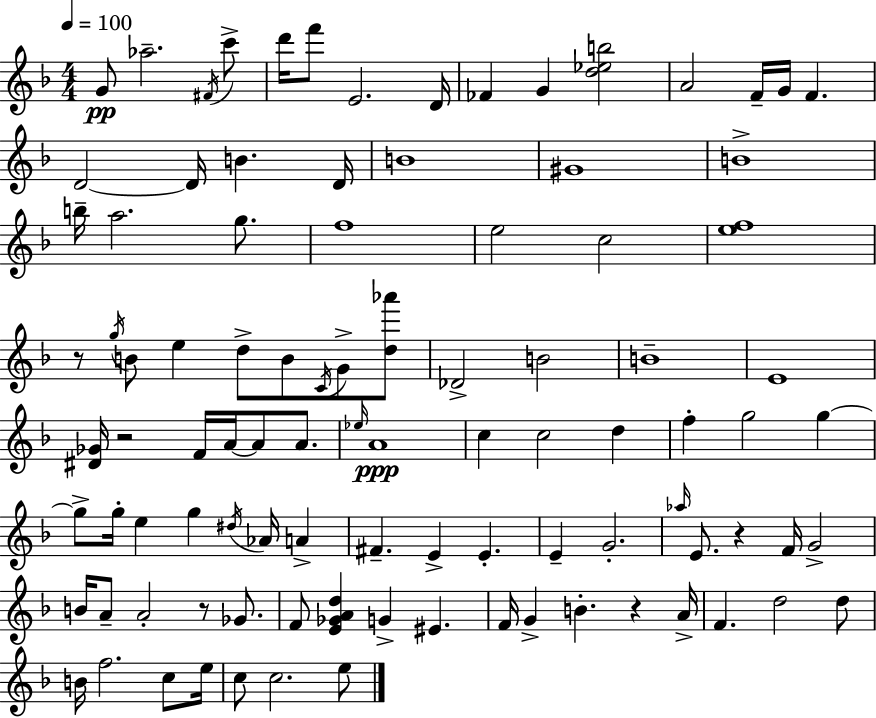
G4/e Ab5/h. {F#4/s} C6/e D6/s F6/e E4/h. D4/s Fb4/q G4/q [D5,Eb5,B5]/h A4/h F4/s G4/s F4/q. D4/h D4/s B4/q. D4/s B4/w G#4/w B4/w B5/s A5/h. G5/e. F5/w E5/h C5/h [E5,F5]/w R/e {G5/s} B4/e E5/q D5/e B4/e {C4/s} G4/e [D5,Ab6]/e Db4/h B4/h B4/w E4/w [D#4,Gb4]/s R/h F4/s A4/s A4/e A4/e. {Eb5/s} A4/w C5/q C5/h D5/q F5/q G5/h G5/q G5/e G5/s E5/q G5/q {D#5/s} Ab4/s A4/q F#4/q. E4/q E4/q. E4/q G4/h. {Ab5/s} E4/e. R/q F4/s G4/h B4/s A4/e A4/h R/e Gb4/e. F4/e [E4,Gb4,A4,D5]/q G4/q E#4/q. F4/s G4/q B4/q. R/q A4/s F4/q. D5/h D5/e B4/s F5/h. C5/e E5/s C5/e C5/h. E5/e